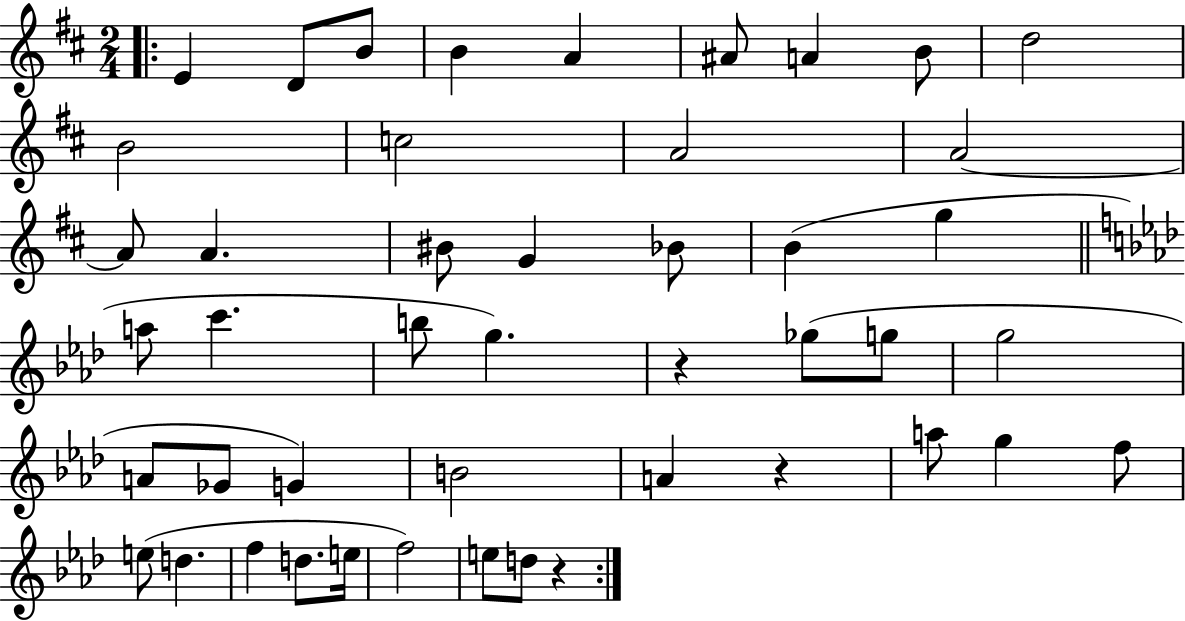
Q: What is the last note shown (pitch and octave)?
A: D5